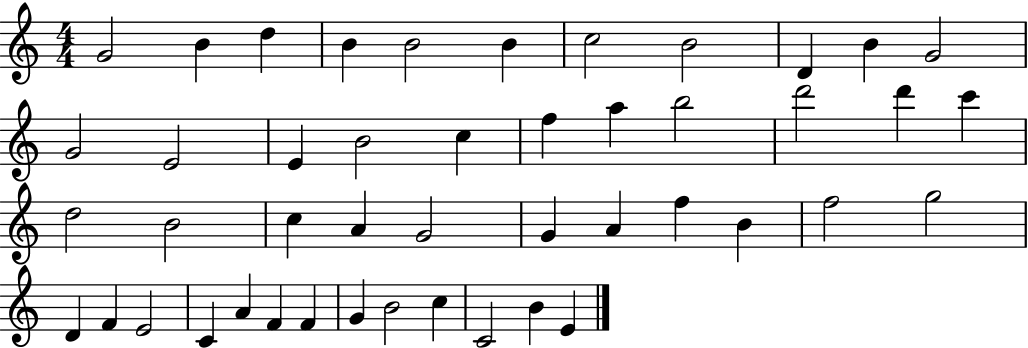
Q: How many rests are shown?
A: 0